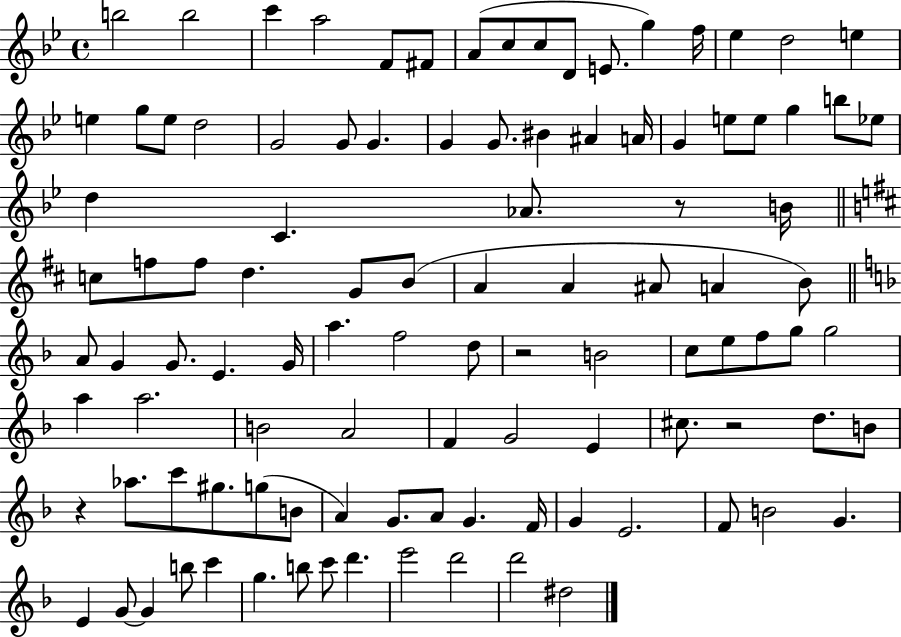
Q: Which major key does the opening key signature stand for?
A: Bb major